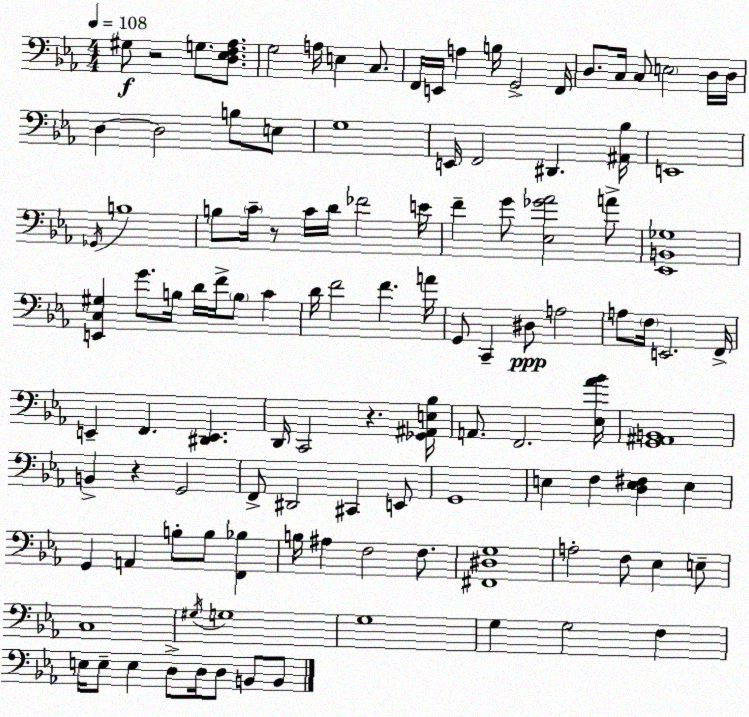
X:1
T:
M:4/4
L:1/8
Q:1/4=108
K:Cm clef=bass
!f!^G, z4 =G,3/2 [D,E,F,A,]3/2 | G,4 =A,/2 =E,2 C,3/2 | F,,/2 =E,,/2 =A,2 =B,/2 !accent!G,,4 F,,/2 | D,3/2 C,/2 C, =E,4 D,/2 D,/2 |
D,2- D,4 =B, =E, | G,8 | =E,,/2 F,,4 ^D,,3 [^A,,B,]/2 | =E,,8 |
{/_G,,/2} =B,8 | =B, !tenuto!C/2 z C/2 D/2 _F4 =E/2 | !tenuto!F2 G [E,_GA]4 !accent!=A | [E,,=B,,_G,]8 |
[=E,,C,^G,]2 =G3/2 =B,/2 D/2 !accent!F/2 =B, C2 | D/2 F4 F3 =A/2 | G,, !tenuto!C,,2 !ppp!^D, =A,4 | =A, F,/2 =E,,6 !accent!F,,/2 |
!tenuto!=E,,2 F,,3 [^D,,=E,,]3 | D,,/2 C,,4 z3 [_G,,^A,,=E,B,]/2 | =A,,3/2 F,,6 [E,_AB]/2 | [G,,^A,,=B,,]8 |
!accent!=B,,2 z2 G,,4 | !accent!F,, ^D,,4 ^C,,2 =E,, | G,,8 | =E,2 F,2 [D,=E,^F,]2 =E,2 |
G,,2 =A,,2 .=B, =B, [F,,_B,]2 | =B,/2 ^A,2 F,4 F,3/2 | [^F,,^D,G,]8 | .=A,4 F, E,2 !tenuto!=E, |
C,8 | {/^G,/2} =G,8 | G,8 | G,2 G,4 F,2 |
=E,/2 !tenuto!=E, =E,2 !accent!D, D,/2 D, =B,, =B,, |]